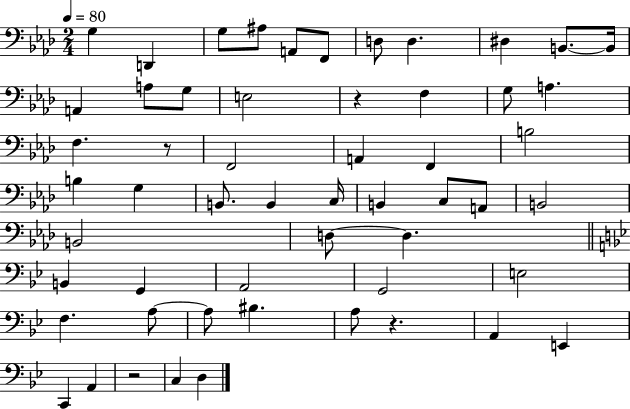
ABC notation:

X:1
T:
M:2/4
L:1/8
Q:1/4=80
K:Ab clef=bass
G,2 =D,,2 | G, ^A, =A,, F,, | =D, =D,3 | ^D,2 =B,,3/2- =B,,/2 |
=A,,2 =A, G, | =E,4 | z2 F,2 | G, =A,3 |
F,3 z | F,,4 | =A,,2 F,,2 | =B,4 |
=B,2 G,2 | =B,,3/2 =B,,2 C,/2 | =B,,2 C, =A,, | =B,,4 |
=B,,4 | =D,- =D,3 ||
K:Bb clef=bass
=B,,2 G,,2 | A,,4 | G,,4 | =E,4 |
F,3 A,- | A, ^B,3 | A, z3 | A,,2 =E,,2 |
C,,2 A,,2 | z4 | C,2 D,2 |]